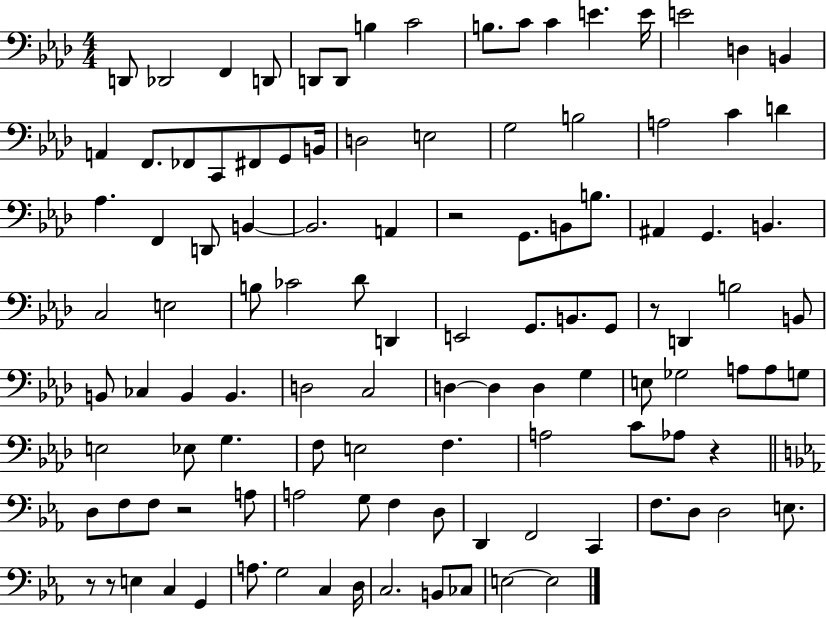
X:1
T:
M:4/4
L:1/8
K:Ab clef=bass
=D,, _D,,4 F,,2 =D,, | =D,, =D,, =B,2 C4 | =B,3/2 C C2 =E3 =E/2 | =E4 =D,2 =B,,2 |
=A,,2 F,,3/2 _F,, C,, ^F,, G,, =B,,/2 | =D,4 =E,4 | G,4 =B,4 | =A,4 C2 =D2 |
A,3 F,,2 =D,, =B,,2- | =B,,6 =A,,2 | z4 G,,3/2 =B,, =B,3/2 | ^A,,2 G,,3 =B,,3 |
C,4 =E,4 | =B, _C4 D =D,,2 | =E,,4 G,,3/2 =B,,3/2 G,, | z =D,,2 =B,4 =B,, |
=B,, _C,2 =B,,2 =B,,3 | =D,4 C,4 | =D,2- =D,2 =D,2 G,2 | =E, _G,4 =A, =A, =G, |
=E,4 _E, G,3 | F, =E,4 F,3 | =A,4 C _A, z2 ||
K:Cm clef=bass
D, F, F, z4 =A, | =A,4 G, F,2 D, | D,,2 F,,4 C,,2 | F,3/2 D, D,4 =E,3/2 |
z z =E,2 C,2 G,,2 | =A,3/2 G,4 C,2 D,/2 | C,6 =B,, _C, | =E,4- =E,4 |]